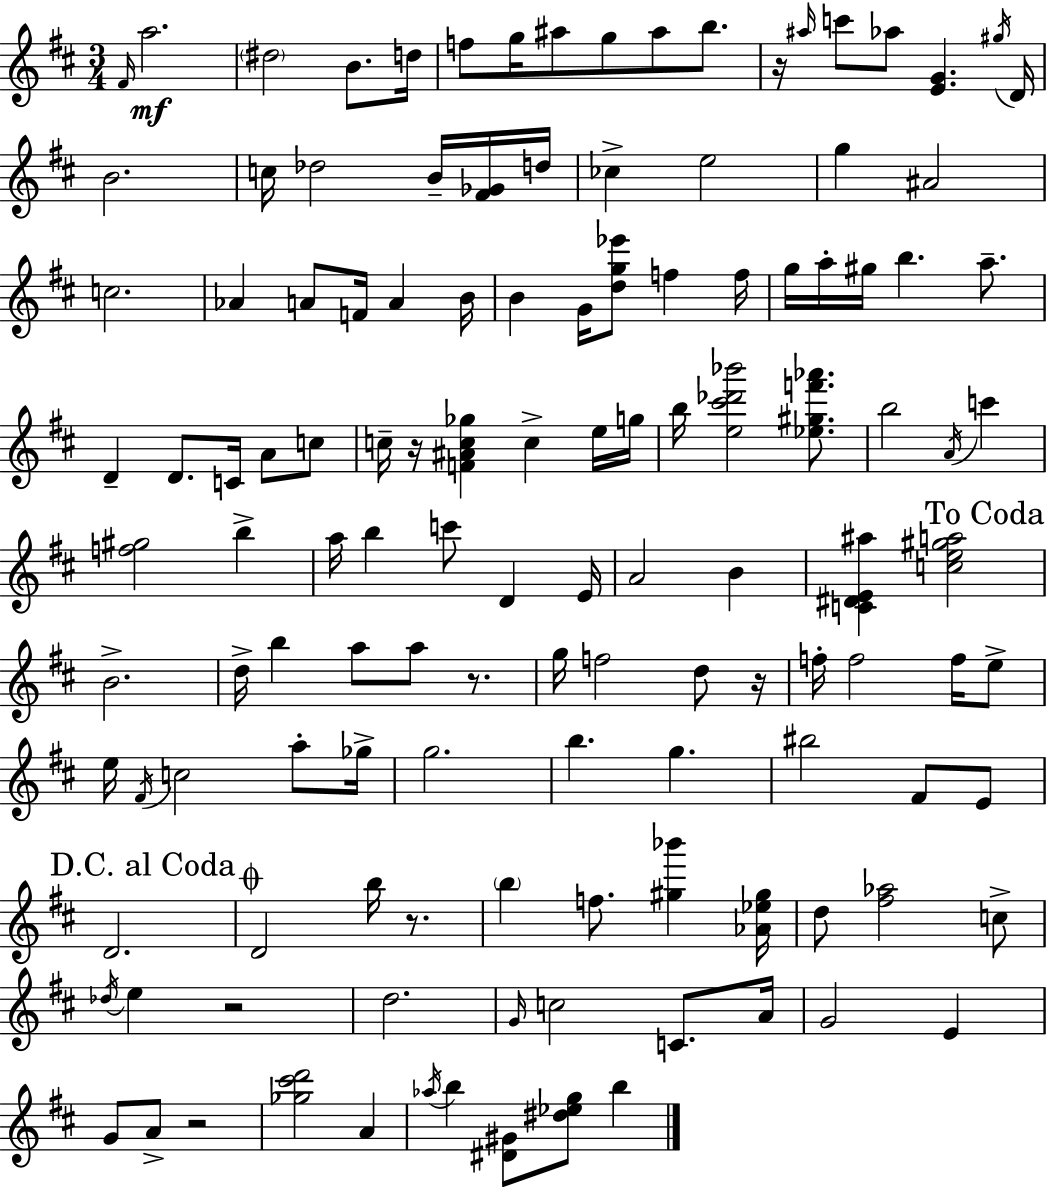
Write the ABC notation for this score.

X:1
T:
M:3/4
L:1/8
K:D
{F/2} !mf!a6 | ^d4 B3/2 =d/2 | =f g/2 ^a g ^a b3/2 | z/2 {^a/2} =c' _a [EG]3 {/^g/2} D/2 |
B6 | =c/2 _d4 !tenuto!B/2 [F_G]/2 =d/2 | !accent!_c2 e4 | g2 ^A4 |
=c6 | _A2 =A =F/2 =A2 B/2 | B2 G/2 [dg_e'] =f2 =f/2 | g/2 .a/2 ^g/2 b3 !tenuto!a3/2 |
!tenuto!D2 D3/2 =C/2 A =c | !tenuto!=c/2 z/2 [=F^A=c_g]2 !accent!=c2 e/2 =g/2 | b/2 [ec'_d'_b']4 [_e^g=f'_a']3/2 | b4 {/A/2} =c'2 |
[=f^g]4 !accent!b2 | a/2 b2 =c' D2 E/2 | A4 B2 | [=C^DE^a]2 [=ce^g=a]4 "^To Coda"|
!accent!B6 | !accent!d/2 b2 a a z3/2 | g/2 =f4 d z/2 | .=f/2 =f4 =f/2 !accent!e |
e/2 {/F/2} =c4 .a !accent!_g/2 | g6 | b3 g3 | ^b4 F E |
D6 "^D.C. al Coda"| !coda!D4 b/2 z3/2 | b2 =f3/2 [^g_b']2 [_A_e^g]/2 | d [f_a]4 !accent!=c |
{/_d/2} e2 z4 | d6 | {G/2} =c4 =C3/2 A/2 | G4 E2 |
G !accent!A z4 | [_gc'd']4 A2 | {/_a/2} b2 [^D^G] [^d_e=g] b2 |]